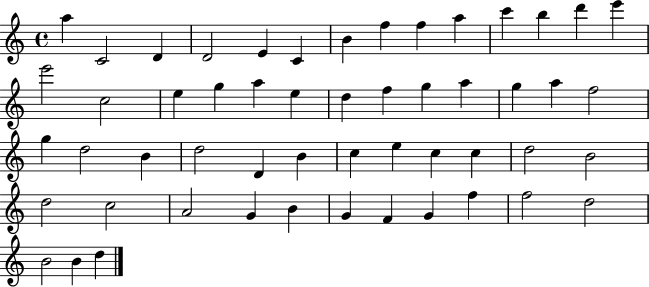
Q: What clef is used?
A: treble